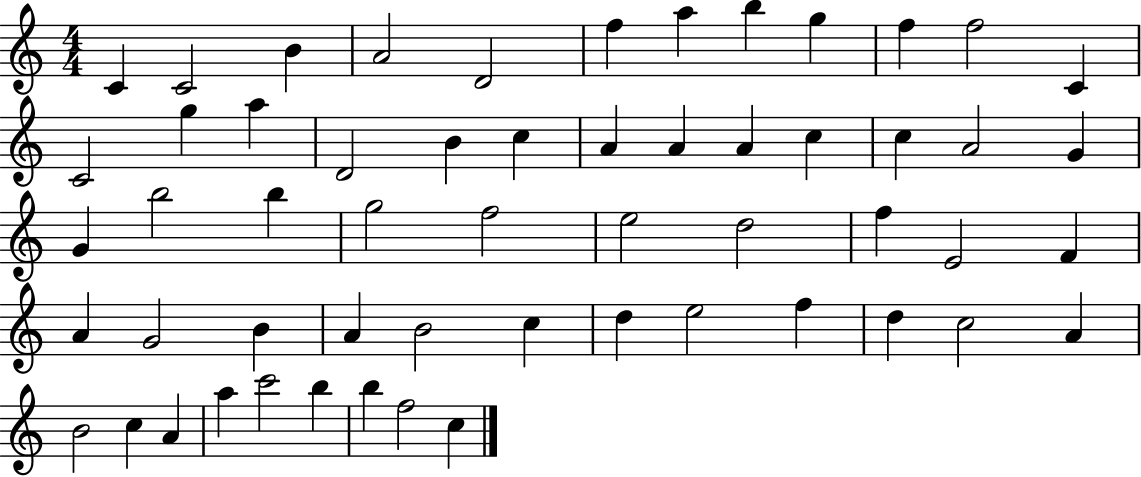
C4/q C4/h B4/q A4/h D4/h F5/q A5/q B5/q G5/q F5/q F5/h C4/q C4/h G5/q A5/q D4/h B4/q C5/q A4/q A4/q A4/q C5/q C5/q A4/h G4/q G4/q B5/h B5/q G5/h F5/h E5/h D5/h F5/q E4/h F4/q A4/q G4/h B4/q A4/q B4/h C5/q D5/q E5/h F5/q D5/q C5/h A4/q B4/h C5/q A4/q A5/q C6/h B5/q B5/q F5/h C5/q